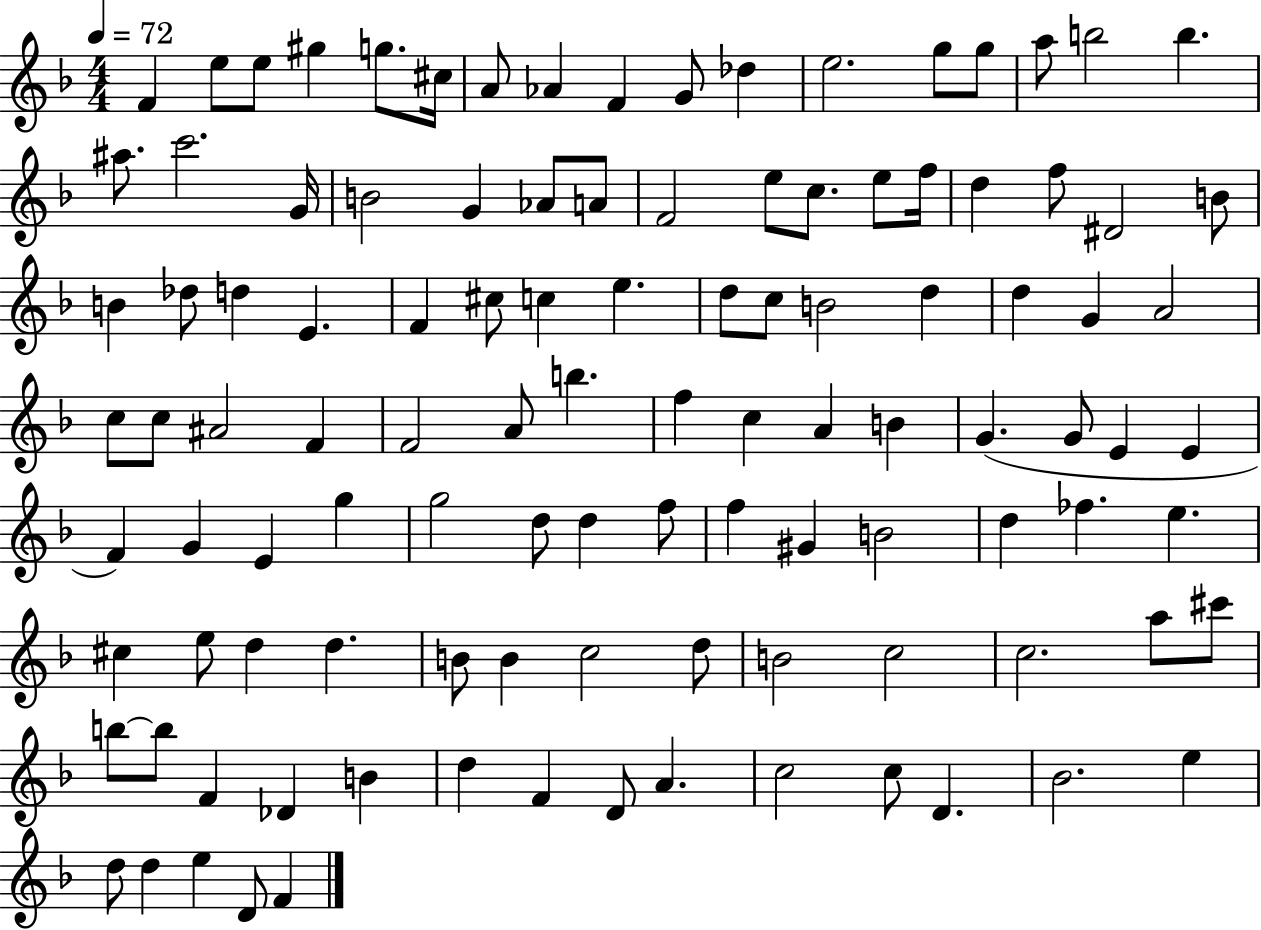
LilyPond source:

{
  \clef treble
  \numericTimeSignature
  \time 4/4
  \key f \major
  \tempo 4 = 72
  f'4 e''8 e''8 gis''4 g''8. cis''16 | a'8 aes'4 f'4 g'8 des''4 | e''2. g''8 g''8 | a''8 b''2 b''4. | \break ais''8. c'''2. g'16 | b'2 g'4 aes'8 a'8 | f'2 e''8 c''8. e''8 f''16 | d''4 f''8 dis'2 b'8 | \break b'4 des''8 d''4 e'4. | f'4 cis''8 c''4 e''4. | d''8 c''8 b'2 d''4 | d''4 g'4 a'2 | \break c''8 c''8 ais'2 f'4 | f'2 a'8 b''4. | f''4 c''4 a'4 b'4 | g'4.( g'8 e'4 e'4 | \break f'4) g'4 e'4 g''4 | g''2 d''8 d''4 f''8 | f''4 gis'4 b'2 | d''4 fes''4. e''4. | \break cis''4 e''8 d''4 d''4. | b'8 b'4 c''2 d''8 | b'2 c''2 | c''2. a''8 cis'''8 | \break b''8~ b''8 f'4 des'4 b'4 | d''4 f'4 d'8 a'4. | c''2 c''8 d'4. | bes'2. e''4 | \break d''8 d''4 e''4 d'8 f'4 | \bar "|."
}